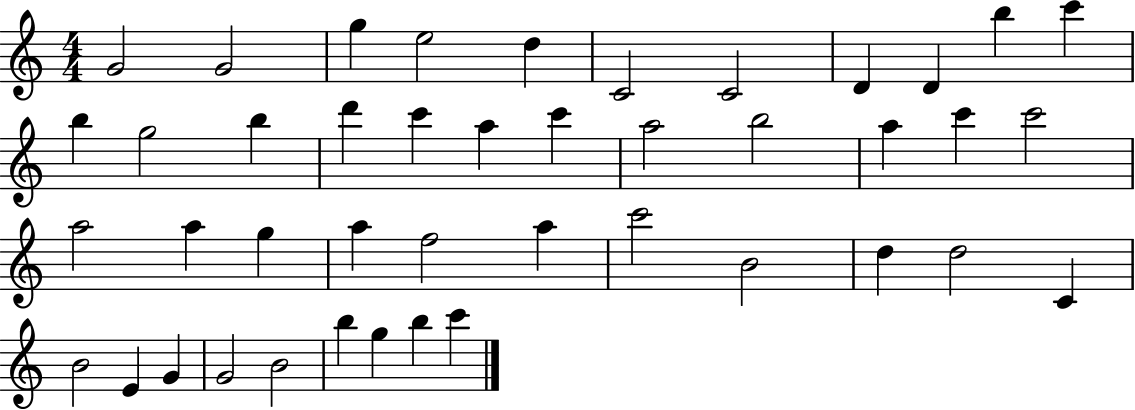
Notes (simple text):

G4/h G4/h G5/q E5/h D5/q C4/h C4/h D4/q D4/q B5/q C6/q B5/q G5/h B5/q D6/q C6/q A5/q C6/q A5/h B5/h A5/q C6/q C6/h A5/h A5/q G5/q A5/q F5/h A5/q C6/h B4/h D5/q D5/h C4/q B4/h E4/q G4/q G4/h B4/h B5/q G5/q B5/q C6/q